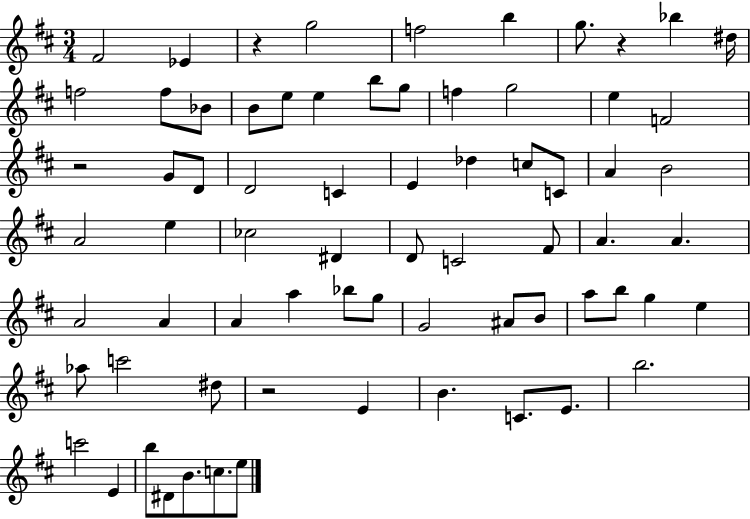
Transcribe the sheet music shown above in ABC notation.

X:1
T:
M:3/4
L:1/8
K:D
F4 _E2 | z2 g4 | =f4 b2 | g3/2 z2 _b2 ^d/2 |
=f4 =f _B | B e e2 b g | =f2 g4 | e2 =F4 |
z4 G D | D4 =C2 | E2 _d2 =c =C | A2 B4 |
A4 e2 | _c4 ^D2 | D =C4 F | A3 A3 |
A4 A2 | A2 a2 _b g | G4 ^A B | a b g2 e2 |
_a =c'4 ^d | z4 E2 | B3 =C3/2 E3/2 | b6 |
=c'4 E2 | b ^D B3/2 =c3/2 e |]